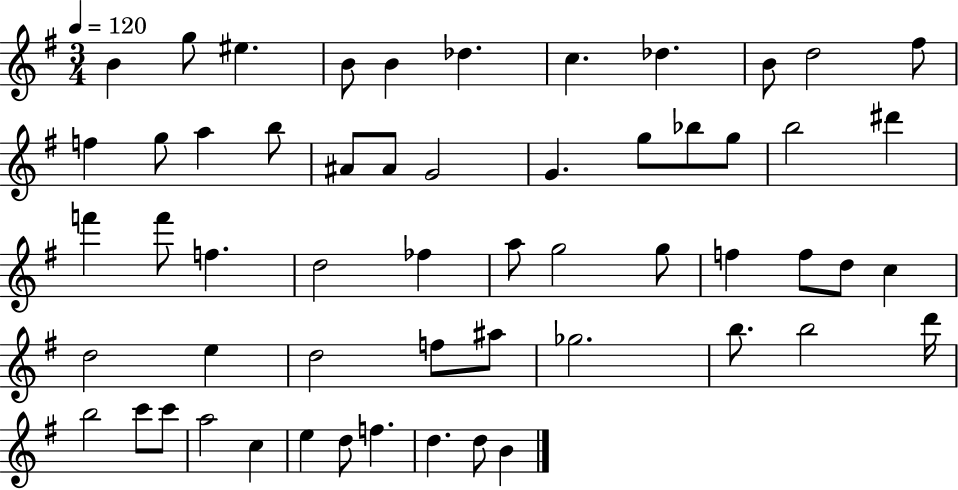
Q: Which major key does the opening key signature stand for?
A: G major